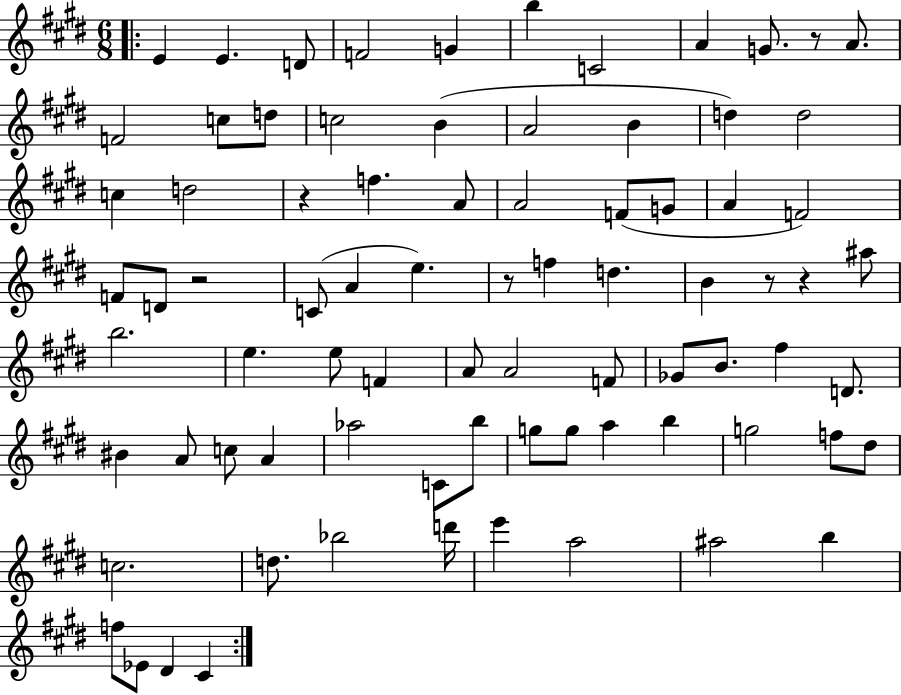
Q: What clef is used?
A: treble